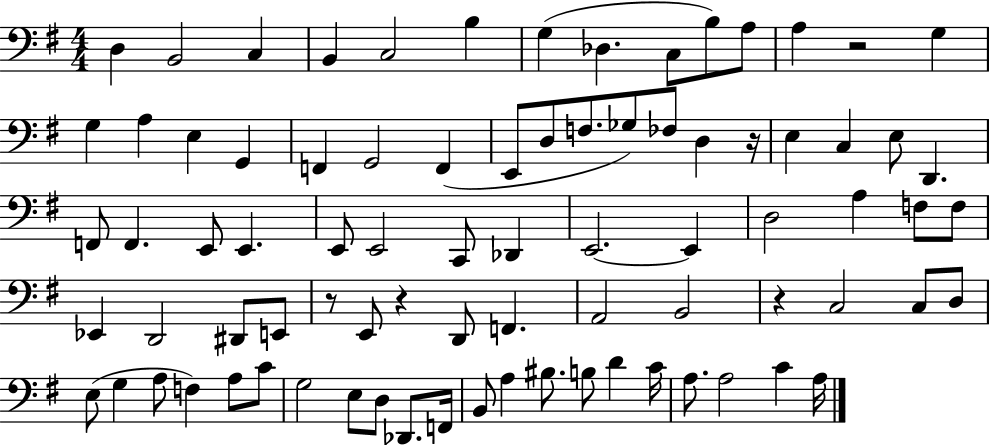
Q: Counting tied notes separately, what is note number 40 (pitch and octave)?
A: E2